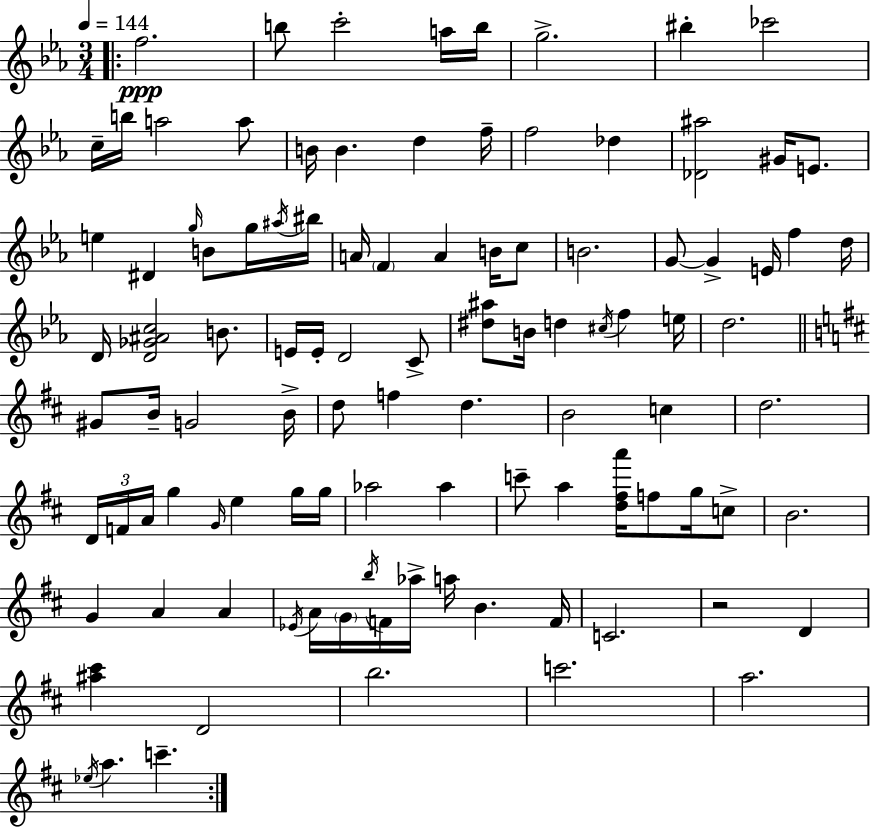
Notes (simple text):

F5/h. B5/e C6/h A5/s B5/s G5/h. B#5/q Cb6/h C5/s B5/s A5/h A5/e B4/s B4/q. D5/q F5/s F5/h Db5/q [Db4,A#5]/h G#4/s E4/e. E5/q D#4/q {G5/s} B4/e G5/s {A#5/s} B#5/s A4/s F4/q A4/q B4/s C5/e B4/h. G4/e G4/q E4/s F5/q D5/s D4/s [D4,Gb4,A#4,C5]/h B4/e. E4/s E4/s D4/h C4/e [D#5,A#5]/e B4/s D5/q {C#5/s} F5/q E5/s D5/h. G#4/e B4/s G4/h B4/s D5/e F5/q D5/q. B4/h C5/q D5/h. 3(D4/s F4/s A4/s) G5/q {G4/s} E5/q G5/s G5/s Ab5/h Ab5/q C6/e A5/q [D5,F#5,A6]/s F5/e G5/s C5/e B4/h. G4/q A4/q A4/q {Eb4/s} A4/s G4/s {B5/s} F4/s Ab5/s A5/s B4/q. F4/s C4/h. R/h D4/q [A#5,C#6]/q D4/h B5/h. C6/h. A5/h. {Eb5/s} A5/q. C6/q.